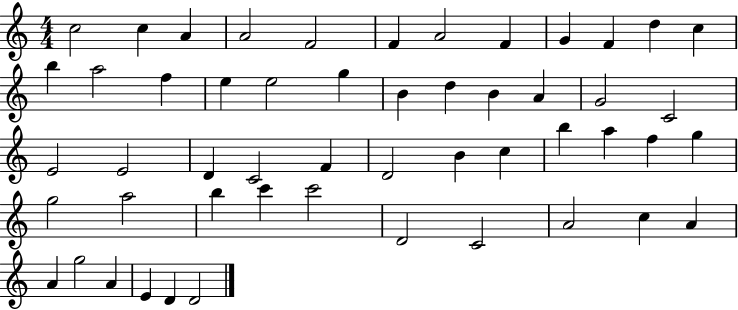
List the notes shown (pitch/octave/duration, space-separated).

C5/h C5/q A4/q A4/h F4/h F4/q A4/h F4/q G4/q F4/q D5/q C5/q B5/q A5/h F5/q E5/q E5/h G5/q B4/q D5/q B4/q A4/q G4/h C4/h E4/h E4/h D4/q C4/h F4/q D4/h B4/q C5/q B5/q A5/q F5/q G5/q G5/h A5/h B5/q C6/q C6/h D4/h C4/h A4/h C5/q A4/q A4/q G5/h A4/q E4/q D4/q D4/h